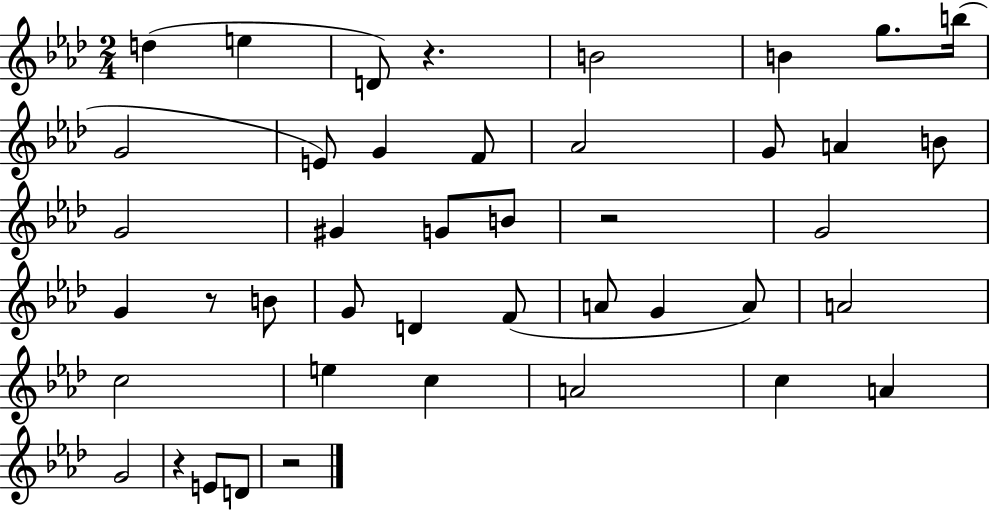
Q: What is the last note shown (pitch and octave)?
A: D4